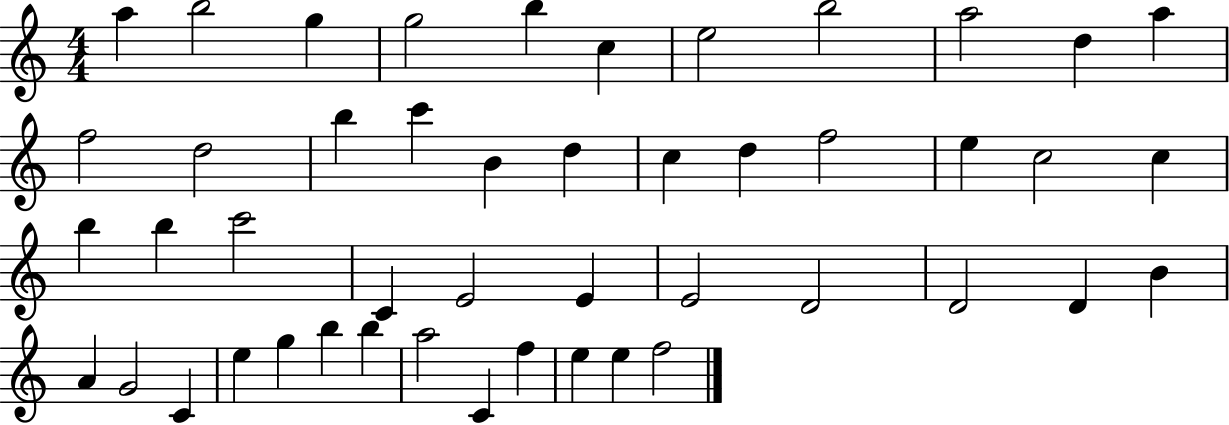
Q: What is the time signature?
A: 4/4